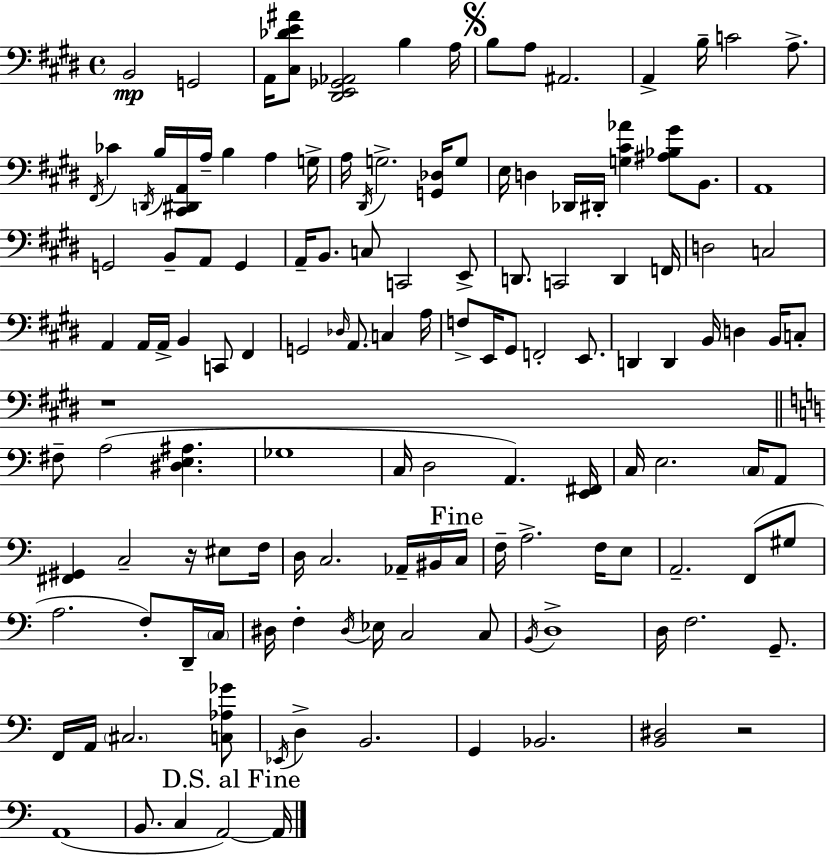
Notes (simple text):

B2/h G2/h A2/s [C#3,Db4,E4,A#4]/e [D#2,E2,Gb2,Ab2]/h B3/q A3/s B3/e A3/e A#2/h. A2/q B3/s C4/h A3/e. {F#2/s} Cb4/q {D2/s} B3/s [C#2,D#2,A2]/s A3/s B3/q A3/q G3/s A3/s {D#2/s} G3/h. [G2,Db3]/s G3/e E3/s D3/q Db2/s D#2/s [G3,C#4,Ab4]/q [A#3,Bb3,G#4]/e B2/e. A2/w G2/h B2/e A2/e G2/q A2/s B2/e. C3/e C2/h E2/e D2/e. C2/h D2/q F2/s D3/h C3/h A2/q A2/s A2/s B2/q C2/e F#2/q G2/h {Db3/s} A2/e. C3/q A3/s F3/e E2/s G#2/e F2/h E2/e. D2/q D2/q B2/s D3/q B2/s C3/e R/w F#3/e A3/h [D#3,E3,A#3]/q. Gb3/w C3/s D3/h A2/q. [E2,F#2]/s C3/s E3/h. C3/s A2/e [F#2,G#2]/q C3/h R/s E#3/e F3/s D3/s C3/h. Ab2/s B#2/s C3/s F3/s A3/h. F3/s E3/e A2/h. F2/e G#3/e A3/h. F3/e D2/s C3/s D#3/s F3/q {D#3/s} Eb3/s C3/h C3/e {B2/s} D3/w D3/s F3/h. G2/e. F2/s A2/s C#3/h. [C3,Ab3,Gb4]/e {Eb2/s} D3/q B2/h. G2/q Bb2/h. [B2,D#3]/h R/h A2/w B2/e. C3/q A2/h A2/s